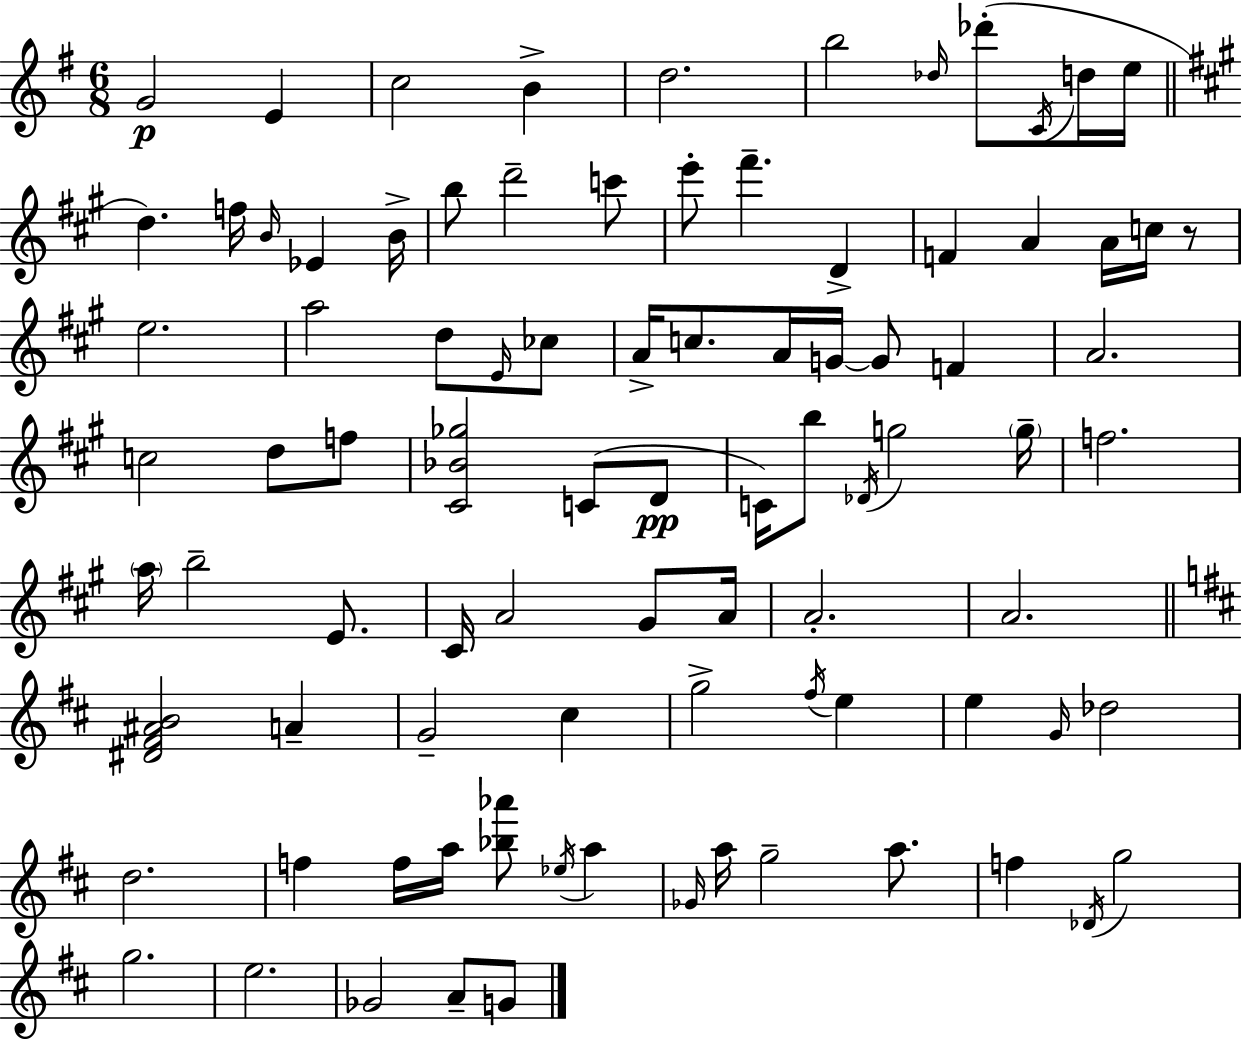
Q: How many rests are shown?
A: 1